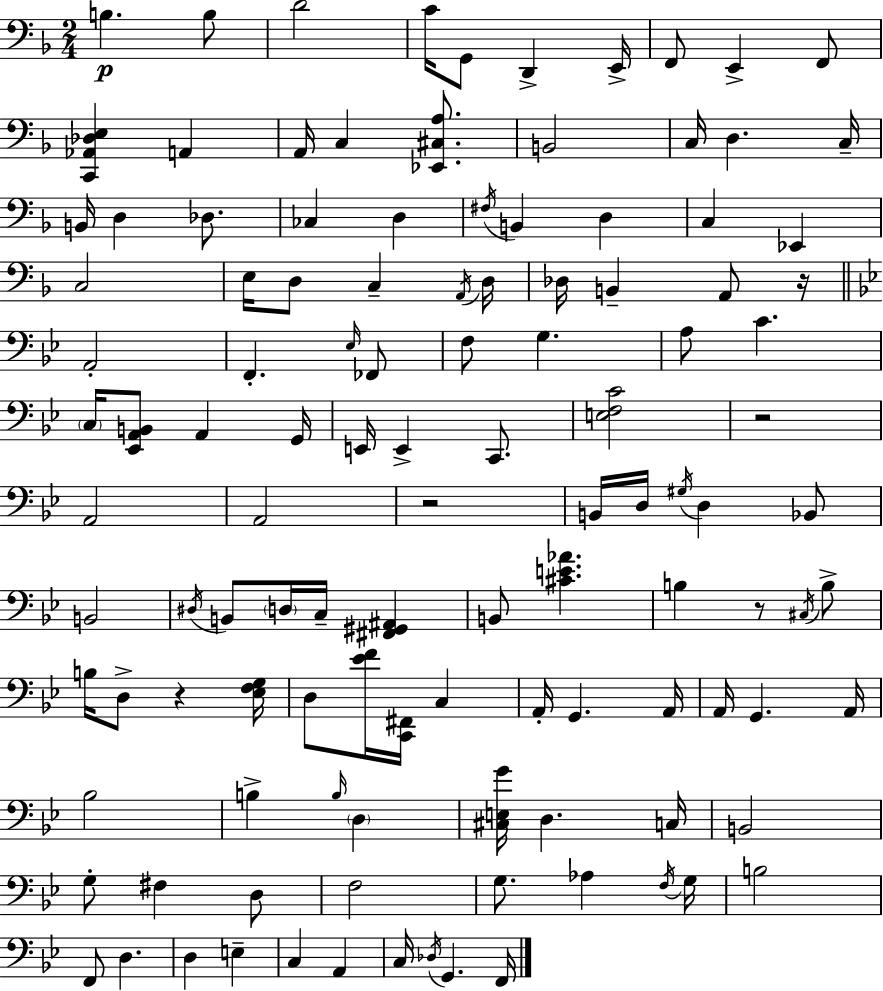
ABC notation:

X:1
T:
M:2/4
L:1/8
K:Dm clef=bass
!p!=B,3 =B, | D4 | C/2 G,, !accent!D,,2 !accent!E,,/2 | F,, !accent!E,,2 F,, |
[C,,_A,,_D,E,]2 =A,,2 | A,,/2 C,2 [_E,,^C,A,]3/2 | =B,,4 | C,/2 D,3 !tenuto!C,/2 |
=B,,/2 D,2 _D,3/2 | _C,2 D,2 | {/^F,/2} =B,,2 D,2 | C,2 _E,,2 |
C,4 | E,/2 D, !tenuto!C,2 {/A,,/2} D,/2 | _D,/2 !tenuto!=B,,2 A,, z/2 ||
K:Bb clef=bass
.A,,4 | .F,,3 {E,/2} _F,, | F, G,3 | A, C3 |
C,/2 [E,,A,,=B,,] A,,2 G,,/2 | =E,,/2 !accent!=E,,2 C,,3/2 | [=E,F,C]4 | z4 |
A,,4 | A,,4 | z4 | =B,,/2 D,/2 {/^G,/2} D,2 _B,, |
=B,,4 | {/^D,/2} =B,, =D,/2 !tenuto!C,/2 [^F,,^G,,^A,,]2 | =B,, [^C=E_A]3 | =B,2 z {/^C,/2} !accent!=B, |
=B,/2 !accent!D, z2 [E,F,G,]/2 | D, [EF]/2 [C,,^F,,]/2 C,2 | .A,,/2 G,,3 A,,/2 | A,,/2 G,,3 A,,/2 |
B,4 | !accent!=B,2 {=B,/2} D,2 | [^C,=E,G]/2 D,3 =C,/2 | =B,,4 |
.G, ^F,2 D, | F,4 | G,3/2 _A,2 {/F,/2} G,/2 | =B,4 |
F,, D,3 | D,2 !tenuto!=E,2 | C,2 A,,2 | C,/2 {/_D,/2} G,,3 F,,/2 |]